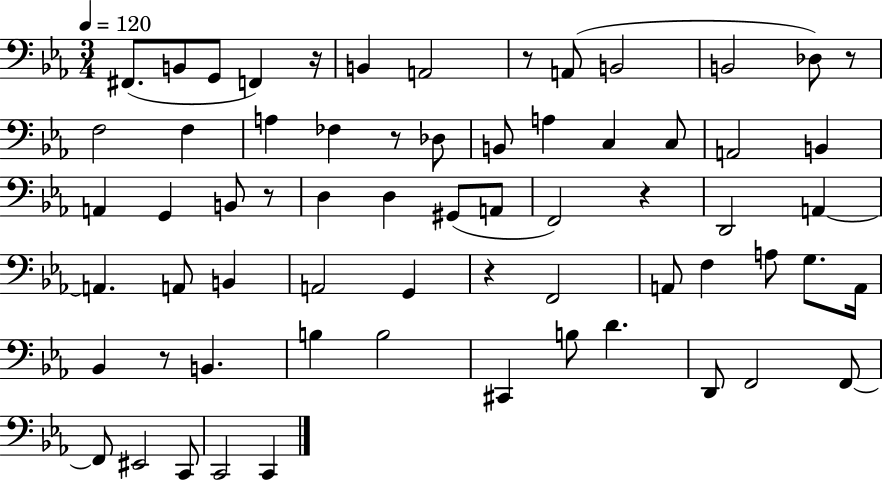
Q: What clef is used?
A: bass